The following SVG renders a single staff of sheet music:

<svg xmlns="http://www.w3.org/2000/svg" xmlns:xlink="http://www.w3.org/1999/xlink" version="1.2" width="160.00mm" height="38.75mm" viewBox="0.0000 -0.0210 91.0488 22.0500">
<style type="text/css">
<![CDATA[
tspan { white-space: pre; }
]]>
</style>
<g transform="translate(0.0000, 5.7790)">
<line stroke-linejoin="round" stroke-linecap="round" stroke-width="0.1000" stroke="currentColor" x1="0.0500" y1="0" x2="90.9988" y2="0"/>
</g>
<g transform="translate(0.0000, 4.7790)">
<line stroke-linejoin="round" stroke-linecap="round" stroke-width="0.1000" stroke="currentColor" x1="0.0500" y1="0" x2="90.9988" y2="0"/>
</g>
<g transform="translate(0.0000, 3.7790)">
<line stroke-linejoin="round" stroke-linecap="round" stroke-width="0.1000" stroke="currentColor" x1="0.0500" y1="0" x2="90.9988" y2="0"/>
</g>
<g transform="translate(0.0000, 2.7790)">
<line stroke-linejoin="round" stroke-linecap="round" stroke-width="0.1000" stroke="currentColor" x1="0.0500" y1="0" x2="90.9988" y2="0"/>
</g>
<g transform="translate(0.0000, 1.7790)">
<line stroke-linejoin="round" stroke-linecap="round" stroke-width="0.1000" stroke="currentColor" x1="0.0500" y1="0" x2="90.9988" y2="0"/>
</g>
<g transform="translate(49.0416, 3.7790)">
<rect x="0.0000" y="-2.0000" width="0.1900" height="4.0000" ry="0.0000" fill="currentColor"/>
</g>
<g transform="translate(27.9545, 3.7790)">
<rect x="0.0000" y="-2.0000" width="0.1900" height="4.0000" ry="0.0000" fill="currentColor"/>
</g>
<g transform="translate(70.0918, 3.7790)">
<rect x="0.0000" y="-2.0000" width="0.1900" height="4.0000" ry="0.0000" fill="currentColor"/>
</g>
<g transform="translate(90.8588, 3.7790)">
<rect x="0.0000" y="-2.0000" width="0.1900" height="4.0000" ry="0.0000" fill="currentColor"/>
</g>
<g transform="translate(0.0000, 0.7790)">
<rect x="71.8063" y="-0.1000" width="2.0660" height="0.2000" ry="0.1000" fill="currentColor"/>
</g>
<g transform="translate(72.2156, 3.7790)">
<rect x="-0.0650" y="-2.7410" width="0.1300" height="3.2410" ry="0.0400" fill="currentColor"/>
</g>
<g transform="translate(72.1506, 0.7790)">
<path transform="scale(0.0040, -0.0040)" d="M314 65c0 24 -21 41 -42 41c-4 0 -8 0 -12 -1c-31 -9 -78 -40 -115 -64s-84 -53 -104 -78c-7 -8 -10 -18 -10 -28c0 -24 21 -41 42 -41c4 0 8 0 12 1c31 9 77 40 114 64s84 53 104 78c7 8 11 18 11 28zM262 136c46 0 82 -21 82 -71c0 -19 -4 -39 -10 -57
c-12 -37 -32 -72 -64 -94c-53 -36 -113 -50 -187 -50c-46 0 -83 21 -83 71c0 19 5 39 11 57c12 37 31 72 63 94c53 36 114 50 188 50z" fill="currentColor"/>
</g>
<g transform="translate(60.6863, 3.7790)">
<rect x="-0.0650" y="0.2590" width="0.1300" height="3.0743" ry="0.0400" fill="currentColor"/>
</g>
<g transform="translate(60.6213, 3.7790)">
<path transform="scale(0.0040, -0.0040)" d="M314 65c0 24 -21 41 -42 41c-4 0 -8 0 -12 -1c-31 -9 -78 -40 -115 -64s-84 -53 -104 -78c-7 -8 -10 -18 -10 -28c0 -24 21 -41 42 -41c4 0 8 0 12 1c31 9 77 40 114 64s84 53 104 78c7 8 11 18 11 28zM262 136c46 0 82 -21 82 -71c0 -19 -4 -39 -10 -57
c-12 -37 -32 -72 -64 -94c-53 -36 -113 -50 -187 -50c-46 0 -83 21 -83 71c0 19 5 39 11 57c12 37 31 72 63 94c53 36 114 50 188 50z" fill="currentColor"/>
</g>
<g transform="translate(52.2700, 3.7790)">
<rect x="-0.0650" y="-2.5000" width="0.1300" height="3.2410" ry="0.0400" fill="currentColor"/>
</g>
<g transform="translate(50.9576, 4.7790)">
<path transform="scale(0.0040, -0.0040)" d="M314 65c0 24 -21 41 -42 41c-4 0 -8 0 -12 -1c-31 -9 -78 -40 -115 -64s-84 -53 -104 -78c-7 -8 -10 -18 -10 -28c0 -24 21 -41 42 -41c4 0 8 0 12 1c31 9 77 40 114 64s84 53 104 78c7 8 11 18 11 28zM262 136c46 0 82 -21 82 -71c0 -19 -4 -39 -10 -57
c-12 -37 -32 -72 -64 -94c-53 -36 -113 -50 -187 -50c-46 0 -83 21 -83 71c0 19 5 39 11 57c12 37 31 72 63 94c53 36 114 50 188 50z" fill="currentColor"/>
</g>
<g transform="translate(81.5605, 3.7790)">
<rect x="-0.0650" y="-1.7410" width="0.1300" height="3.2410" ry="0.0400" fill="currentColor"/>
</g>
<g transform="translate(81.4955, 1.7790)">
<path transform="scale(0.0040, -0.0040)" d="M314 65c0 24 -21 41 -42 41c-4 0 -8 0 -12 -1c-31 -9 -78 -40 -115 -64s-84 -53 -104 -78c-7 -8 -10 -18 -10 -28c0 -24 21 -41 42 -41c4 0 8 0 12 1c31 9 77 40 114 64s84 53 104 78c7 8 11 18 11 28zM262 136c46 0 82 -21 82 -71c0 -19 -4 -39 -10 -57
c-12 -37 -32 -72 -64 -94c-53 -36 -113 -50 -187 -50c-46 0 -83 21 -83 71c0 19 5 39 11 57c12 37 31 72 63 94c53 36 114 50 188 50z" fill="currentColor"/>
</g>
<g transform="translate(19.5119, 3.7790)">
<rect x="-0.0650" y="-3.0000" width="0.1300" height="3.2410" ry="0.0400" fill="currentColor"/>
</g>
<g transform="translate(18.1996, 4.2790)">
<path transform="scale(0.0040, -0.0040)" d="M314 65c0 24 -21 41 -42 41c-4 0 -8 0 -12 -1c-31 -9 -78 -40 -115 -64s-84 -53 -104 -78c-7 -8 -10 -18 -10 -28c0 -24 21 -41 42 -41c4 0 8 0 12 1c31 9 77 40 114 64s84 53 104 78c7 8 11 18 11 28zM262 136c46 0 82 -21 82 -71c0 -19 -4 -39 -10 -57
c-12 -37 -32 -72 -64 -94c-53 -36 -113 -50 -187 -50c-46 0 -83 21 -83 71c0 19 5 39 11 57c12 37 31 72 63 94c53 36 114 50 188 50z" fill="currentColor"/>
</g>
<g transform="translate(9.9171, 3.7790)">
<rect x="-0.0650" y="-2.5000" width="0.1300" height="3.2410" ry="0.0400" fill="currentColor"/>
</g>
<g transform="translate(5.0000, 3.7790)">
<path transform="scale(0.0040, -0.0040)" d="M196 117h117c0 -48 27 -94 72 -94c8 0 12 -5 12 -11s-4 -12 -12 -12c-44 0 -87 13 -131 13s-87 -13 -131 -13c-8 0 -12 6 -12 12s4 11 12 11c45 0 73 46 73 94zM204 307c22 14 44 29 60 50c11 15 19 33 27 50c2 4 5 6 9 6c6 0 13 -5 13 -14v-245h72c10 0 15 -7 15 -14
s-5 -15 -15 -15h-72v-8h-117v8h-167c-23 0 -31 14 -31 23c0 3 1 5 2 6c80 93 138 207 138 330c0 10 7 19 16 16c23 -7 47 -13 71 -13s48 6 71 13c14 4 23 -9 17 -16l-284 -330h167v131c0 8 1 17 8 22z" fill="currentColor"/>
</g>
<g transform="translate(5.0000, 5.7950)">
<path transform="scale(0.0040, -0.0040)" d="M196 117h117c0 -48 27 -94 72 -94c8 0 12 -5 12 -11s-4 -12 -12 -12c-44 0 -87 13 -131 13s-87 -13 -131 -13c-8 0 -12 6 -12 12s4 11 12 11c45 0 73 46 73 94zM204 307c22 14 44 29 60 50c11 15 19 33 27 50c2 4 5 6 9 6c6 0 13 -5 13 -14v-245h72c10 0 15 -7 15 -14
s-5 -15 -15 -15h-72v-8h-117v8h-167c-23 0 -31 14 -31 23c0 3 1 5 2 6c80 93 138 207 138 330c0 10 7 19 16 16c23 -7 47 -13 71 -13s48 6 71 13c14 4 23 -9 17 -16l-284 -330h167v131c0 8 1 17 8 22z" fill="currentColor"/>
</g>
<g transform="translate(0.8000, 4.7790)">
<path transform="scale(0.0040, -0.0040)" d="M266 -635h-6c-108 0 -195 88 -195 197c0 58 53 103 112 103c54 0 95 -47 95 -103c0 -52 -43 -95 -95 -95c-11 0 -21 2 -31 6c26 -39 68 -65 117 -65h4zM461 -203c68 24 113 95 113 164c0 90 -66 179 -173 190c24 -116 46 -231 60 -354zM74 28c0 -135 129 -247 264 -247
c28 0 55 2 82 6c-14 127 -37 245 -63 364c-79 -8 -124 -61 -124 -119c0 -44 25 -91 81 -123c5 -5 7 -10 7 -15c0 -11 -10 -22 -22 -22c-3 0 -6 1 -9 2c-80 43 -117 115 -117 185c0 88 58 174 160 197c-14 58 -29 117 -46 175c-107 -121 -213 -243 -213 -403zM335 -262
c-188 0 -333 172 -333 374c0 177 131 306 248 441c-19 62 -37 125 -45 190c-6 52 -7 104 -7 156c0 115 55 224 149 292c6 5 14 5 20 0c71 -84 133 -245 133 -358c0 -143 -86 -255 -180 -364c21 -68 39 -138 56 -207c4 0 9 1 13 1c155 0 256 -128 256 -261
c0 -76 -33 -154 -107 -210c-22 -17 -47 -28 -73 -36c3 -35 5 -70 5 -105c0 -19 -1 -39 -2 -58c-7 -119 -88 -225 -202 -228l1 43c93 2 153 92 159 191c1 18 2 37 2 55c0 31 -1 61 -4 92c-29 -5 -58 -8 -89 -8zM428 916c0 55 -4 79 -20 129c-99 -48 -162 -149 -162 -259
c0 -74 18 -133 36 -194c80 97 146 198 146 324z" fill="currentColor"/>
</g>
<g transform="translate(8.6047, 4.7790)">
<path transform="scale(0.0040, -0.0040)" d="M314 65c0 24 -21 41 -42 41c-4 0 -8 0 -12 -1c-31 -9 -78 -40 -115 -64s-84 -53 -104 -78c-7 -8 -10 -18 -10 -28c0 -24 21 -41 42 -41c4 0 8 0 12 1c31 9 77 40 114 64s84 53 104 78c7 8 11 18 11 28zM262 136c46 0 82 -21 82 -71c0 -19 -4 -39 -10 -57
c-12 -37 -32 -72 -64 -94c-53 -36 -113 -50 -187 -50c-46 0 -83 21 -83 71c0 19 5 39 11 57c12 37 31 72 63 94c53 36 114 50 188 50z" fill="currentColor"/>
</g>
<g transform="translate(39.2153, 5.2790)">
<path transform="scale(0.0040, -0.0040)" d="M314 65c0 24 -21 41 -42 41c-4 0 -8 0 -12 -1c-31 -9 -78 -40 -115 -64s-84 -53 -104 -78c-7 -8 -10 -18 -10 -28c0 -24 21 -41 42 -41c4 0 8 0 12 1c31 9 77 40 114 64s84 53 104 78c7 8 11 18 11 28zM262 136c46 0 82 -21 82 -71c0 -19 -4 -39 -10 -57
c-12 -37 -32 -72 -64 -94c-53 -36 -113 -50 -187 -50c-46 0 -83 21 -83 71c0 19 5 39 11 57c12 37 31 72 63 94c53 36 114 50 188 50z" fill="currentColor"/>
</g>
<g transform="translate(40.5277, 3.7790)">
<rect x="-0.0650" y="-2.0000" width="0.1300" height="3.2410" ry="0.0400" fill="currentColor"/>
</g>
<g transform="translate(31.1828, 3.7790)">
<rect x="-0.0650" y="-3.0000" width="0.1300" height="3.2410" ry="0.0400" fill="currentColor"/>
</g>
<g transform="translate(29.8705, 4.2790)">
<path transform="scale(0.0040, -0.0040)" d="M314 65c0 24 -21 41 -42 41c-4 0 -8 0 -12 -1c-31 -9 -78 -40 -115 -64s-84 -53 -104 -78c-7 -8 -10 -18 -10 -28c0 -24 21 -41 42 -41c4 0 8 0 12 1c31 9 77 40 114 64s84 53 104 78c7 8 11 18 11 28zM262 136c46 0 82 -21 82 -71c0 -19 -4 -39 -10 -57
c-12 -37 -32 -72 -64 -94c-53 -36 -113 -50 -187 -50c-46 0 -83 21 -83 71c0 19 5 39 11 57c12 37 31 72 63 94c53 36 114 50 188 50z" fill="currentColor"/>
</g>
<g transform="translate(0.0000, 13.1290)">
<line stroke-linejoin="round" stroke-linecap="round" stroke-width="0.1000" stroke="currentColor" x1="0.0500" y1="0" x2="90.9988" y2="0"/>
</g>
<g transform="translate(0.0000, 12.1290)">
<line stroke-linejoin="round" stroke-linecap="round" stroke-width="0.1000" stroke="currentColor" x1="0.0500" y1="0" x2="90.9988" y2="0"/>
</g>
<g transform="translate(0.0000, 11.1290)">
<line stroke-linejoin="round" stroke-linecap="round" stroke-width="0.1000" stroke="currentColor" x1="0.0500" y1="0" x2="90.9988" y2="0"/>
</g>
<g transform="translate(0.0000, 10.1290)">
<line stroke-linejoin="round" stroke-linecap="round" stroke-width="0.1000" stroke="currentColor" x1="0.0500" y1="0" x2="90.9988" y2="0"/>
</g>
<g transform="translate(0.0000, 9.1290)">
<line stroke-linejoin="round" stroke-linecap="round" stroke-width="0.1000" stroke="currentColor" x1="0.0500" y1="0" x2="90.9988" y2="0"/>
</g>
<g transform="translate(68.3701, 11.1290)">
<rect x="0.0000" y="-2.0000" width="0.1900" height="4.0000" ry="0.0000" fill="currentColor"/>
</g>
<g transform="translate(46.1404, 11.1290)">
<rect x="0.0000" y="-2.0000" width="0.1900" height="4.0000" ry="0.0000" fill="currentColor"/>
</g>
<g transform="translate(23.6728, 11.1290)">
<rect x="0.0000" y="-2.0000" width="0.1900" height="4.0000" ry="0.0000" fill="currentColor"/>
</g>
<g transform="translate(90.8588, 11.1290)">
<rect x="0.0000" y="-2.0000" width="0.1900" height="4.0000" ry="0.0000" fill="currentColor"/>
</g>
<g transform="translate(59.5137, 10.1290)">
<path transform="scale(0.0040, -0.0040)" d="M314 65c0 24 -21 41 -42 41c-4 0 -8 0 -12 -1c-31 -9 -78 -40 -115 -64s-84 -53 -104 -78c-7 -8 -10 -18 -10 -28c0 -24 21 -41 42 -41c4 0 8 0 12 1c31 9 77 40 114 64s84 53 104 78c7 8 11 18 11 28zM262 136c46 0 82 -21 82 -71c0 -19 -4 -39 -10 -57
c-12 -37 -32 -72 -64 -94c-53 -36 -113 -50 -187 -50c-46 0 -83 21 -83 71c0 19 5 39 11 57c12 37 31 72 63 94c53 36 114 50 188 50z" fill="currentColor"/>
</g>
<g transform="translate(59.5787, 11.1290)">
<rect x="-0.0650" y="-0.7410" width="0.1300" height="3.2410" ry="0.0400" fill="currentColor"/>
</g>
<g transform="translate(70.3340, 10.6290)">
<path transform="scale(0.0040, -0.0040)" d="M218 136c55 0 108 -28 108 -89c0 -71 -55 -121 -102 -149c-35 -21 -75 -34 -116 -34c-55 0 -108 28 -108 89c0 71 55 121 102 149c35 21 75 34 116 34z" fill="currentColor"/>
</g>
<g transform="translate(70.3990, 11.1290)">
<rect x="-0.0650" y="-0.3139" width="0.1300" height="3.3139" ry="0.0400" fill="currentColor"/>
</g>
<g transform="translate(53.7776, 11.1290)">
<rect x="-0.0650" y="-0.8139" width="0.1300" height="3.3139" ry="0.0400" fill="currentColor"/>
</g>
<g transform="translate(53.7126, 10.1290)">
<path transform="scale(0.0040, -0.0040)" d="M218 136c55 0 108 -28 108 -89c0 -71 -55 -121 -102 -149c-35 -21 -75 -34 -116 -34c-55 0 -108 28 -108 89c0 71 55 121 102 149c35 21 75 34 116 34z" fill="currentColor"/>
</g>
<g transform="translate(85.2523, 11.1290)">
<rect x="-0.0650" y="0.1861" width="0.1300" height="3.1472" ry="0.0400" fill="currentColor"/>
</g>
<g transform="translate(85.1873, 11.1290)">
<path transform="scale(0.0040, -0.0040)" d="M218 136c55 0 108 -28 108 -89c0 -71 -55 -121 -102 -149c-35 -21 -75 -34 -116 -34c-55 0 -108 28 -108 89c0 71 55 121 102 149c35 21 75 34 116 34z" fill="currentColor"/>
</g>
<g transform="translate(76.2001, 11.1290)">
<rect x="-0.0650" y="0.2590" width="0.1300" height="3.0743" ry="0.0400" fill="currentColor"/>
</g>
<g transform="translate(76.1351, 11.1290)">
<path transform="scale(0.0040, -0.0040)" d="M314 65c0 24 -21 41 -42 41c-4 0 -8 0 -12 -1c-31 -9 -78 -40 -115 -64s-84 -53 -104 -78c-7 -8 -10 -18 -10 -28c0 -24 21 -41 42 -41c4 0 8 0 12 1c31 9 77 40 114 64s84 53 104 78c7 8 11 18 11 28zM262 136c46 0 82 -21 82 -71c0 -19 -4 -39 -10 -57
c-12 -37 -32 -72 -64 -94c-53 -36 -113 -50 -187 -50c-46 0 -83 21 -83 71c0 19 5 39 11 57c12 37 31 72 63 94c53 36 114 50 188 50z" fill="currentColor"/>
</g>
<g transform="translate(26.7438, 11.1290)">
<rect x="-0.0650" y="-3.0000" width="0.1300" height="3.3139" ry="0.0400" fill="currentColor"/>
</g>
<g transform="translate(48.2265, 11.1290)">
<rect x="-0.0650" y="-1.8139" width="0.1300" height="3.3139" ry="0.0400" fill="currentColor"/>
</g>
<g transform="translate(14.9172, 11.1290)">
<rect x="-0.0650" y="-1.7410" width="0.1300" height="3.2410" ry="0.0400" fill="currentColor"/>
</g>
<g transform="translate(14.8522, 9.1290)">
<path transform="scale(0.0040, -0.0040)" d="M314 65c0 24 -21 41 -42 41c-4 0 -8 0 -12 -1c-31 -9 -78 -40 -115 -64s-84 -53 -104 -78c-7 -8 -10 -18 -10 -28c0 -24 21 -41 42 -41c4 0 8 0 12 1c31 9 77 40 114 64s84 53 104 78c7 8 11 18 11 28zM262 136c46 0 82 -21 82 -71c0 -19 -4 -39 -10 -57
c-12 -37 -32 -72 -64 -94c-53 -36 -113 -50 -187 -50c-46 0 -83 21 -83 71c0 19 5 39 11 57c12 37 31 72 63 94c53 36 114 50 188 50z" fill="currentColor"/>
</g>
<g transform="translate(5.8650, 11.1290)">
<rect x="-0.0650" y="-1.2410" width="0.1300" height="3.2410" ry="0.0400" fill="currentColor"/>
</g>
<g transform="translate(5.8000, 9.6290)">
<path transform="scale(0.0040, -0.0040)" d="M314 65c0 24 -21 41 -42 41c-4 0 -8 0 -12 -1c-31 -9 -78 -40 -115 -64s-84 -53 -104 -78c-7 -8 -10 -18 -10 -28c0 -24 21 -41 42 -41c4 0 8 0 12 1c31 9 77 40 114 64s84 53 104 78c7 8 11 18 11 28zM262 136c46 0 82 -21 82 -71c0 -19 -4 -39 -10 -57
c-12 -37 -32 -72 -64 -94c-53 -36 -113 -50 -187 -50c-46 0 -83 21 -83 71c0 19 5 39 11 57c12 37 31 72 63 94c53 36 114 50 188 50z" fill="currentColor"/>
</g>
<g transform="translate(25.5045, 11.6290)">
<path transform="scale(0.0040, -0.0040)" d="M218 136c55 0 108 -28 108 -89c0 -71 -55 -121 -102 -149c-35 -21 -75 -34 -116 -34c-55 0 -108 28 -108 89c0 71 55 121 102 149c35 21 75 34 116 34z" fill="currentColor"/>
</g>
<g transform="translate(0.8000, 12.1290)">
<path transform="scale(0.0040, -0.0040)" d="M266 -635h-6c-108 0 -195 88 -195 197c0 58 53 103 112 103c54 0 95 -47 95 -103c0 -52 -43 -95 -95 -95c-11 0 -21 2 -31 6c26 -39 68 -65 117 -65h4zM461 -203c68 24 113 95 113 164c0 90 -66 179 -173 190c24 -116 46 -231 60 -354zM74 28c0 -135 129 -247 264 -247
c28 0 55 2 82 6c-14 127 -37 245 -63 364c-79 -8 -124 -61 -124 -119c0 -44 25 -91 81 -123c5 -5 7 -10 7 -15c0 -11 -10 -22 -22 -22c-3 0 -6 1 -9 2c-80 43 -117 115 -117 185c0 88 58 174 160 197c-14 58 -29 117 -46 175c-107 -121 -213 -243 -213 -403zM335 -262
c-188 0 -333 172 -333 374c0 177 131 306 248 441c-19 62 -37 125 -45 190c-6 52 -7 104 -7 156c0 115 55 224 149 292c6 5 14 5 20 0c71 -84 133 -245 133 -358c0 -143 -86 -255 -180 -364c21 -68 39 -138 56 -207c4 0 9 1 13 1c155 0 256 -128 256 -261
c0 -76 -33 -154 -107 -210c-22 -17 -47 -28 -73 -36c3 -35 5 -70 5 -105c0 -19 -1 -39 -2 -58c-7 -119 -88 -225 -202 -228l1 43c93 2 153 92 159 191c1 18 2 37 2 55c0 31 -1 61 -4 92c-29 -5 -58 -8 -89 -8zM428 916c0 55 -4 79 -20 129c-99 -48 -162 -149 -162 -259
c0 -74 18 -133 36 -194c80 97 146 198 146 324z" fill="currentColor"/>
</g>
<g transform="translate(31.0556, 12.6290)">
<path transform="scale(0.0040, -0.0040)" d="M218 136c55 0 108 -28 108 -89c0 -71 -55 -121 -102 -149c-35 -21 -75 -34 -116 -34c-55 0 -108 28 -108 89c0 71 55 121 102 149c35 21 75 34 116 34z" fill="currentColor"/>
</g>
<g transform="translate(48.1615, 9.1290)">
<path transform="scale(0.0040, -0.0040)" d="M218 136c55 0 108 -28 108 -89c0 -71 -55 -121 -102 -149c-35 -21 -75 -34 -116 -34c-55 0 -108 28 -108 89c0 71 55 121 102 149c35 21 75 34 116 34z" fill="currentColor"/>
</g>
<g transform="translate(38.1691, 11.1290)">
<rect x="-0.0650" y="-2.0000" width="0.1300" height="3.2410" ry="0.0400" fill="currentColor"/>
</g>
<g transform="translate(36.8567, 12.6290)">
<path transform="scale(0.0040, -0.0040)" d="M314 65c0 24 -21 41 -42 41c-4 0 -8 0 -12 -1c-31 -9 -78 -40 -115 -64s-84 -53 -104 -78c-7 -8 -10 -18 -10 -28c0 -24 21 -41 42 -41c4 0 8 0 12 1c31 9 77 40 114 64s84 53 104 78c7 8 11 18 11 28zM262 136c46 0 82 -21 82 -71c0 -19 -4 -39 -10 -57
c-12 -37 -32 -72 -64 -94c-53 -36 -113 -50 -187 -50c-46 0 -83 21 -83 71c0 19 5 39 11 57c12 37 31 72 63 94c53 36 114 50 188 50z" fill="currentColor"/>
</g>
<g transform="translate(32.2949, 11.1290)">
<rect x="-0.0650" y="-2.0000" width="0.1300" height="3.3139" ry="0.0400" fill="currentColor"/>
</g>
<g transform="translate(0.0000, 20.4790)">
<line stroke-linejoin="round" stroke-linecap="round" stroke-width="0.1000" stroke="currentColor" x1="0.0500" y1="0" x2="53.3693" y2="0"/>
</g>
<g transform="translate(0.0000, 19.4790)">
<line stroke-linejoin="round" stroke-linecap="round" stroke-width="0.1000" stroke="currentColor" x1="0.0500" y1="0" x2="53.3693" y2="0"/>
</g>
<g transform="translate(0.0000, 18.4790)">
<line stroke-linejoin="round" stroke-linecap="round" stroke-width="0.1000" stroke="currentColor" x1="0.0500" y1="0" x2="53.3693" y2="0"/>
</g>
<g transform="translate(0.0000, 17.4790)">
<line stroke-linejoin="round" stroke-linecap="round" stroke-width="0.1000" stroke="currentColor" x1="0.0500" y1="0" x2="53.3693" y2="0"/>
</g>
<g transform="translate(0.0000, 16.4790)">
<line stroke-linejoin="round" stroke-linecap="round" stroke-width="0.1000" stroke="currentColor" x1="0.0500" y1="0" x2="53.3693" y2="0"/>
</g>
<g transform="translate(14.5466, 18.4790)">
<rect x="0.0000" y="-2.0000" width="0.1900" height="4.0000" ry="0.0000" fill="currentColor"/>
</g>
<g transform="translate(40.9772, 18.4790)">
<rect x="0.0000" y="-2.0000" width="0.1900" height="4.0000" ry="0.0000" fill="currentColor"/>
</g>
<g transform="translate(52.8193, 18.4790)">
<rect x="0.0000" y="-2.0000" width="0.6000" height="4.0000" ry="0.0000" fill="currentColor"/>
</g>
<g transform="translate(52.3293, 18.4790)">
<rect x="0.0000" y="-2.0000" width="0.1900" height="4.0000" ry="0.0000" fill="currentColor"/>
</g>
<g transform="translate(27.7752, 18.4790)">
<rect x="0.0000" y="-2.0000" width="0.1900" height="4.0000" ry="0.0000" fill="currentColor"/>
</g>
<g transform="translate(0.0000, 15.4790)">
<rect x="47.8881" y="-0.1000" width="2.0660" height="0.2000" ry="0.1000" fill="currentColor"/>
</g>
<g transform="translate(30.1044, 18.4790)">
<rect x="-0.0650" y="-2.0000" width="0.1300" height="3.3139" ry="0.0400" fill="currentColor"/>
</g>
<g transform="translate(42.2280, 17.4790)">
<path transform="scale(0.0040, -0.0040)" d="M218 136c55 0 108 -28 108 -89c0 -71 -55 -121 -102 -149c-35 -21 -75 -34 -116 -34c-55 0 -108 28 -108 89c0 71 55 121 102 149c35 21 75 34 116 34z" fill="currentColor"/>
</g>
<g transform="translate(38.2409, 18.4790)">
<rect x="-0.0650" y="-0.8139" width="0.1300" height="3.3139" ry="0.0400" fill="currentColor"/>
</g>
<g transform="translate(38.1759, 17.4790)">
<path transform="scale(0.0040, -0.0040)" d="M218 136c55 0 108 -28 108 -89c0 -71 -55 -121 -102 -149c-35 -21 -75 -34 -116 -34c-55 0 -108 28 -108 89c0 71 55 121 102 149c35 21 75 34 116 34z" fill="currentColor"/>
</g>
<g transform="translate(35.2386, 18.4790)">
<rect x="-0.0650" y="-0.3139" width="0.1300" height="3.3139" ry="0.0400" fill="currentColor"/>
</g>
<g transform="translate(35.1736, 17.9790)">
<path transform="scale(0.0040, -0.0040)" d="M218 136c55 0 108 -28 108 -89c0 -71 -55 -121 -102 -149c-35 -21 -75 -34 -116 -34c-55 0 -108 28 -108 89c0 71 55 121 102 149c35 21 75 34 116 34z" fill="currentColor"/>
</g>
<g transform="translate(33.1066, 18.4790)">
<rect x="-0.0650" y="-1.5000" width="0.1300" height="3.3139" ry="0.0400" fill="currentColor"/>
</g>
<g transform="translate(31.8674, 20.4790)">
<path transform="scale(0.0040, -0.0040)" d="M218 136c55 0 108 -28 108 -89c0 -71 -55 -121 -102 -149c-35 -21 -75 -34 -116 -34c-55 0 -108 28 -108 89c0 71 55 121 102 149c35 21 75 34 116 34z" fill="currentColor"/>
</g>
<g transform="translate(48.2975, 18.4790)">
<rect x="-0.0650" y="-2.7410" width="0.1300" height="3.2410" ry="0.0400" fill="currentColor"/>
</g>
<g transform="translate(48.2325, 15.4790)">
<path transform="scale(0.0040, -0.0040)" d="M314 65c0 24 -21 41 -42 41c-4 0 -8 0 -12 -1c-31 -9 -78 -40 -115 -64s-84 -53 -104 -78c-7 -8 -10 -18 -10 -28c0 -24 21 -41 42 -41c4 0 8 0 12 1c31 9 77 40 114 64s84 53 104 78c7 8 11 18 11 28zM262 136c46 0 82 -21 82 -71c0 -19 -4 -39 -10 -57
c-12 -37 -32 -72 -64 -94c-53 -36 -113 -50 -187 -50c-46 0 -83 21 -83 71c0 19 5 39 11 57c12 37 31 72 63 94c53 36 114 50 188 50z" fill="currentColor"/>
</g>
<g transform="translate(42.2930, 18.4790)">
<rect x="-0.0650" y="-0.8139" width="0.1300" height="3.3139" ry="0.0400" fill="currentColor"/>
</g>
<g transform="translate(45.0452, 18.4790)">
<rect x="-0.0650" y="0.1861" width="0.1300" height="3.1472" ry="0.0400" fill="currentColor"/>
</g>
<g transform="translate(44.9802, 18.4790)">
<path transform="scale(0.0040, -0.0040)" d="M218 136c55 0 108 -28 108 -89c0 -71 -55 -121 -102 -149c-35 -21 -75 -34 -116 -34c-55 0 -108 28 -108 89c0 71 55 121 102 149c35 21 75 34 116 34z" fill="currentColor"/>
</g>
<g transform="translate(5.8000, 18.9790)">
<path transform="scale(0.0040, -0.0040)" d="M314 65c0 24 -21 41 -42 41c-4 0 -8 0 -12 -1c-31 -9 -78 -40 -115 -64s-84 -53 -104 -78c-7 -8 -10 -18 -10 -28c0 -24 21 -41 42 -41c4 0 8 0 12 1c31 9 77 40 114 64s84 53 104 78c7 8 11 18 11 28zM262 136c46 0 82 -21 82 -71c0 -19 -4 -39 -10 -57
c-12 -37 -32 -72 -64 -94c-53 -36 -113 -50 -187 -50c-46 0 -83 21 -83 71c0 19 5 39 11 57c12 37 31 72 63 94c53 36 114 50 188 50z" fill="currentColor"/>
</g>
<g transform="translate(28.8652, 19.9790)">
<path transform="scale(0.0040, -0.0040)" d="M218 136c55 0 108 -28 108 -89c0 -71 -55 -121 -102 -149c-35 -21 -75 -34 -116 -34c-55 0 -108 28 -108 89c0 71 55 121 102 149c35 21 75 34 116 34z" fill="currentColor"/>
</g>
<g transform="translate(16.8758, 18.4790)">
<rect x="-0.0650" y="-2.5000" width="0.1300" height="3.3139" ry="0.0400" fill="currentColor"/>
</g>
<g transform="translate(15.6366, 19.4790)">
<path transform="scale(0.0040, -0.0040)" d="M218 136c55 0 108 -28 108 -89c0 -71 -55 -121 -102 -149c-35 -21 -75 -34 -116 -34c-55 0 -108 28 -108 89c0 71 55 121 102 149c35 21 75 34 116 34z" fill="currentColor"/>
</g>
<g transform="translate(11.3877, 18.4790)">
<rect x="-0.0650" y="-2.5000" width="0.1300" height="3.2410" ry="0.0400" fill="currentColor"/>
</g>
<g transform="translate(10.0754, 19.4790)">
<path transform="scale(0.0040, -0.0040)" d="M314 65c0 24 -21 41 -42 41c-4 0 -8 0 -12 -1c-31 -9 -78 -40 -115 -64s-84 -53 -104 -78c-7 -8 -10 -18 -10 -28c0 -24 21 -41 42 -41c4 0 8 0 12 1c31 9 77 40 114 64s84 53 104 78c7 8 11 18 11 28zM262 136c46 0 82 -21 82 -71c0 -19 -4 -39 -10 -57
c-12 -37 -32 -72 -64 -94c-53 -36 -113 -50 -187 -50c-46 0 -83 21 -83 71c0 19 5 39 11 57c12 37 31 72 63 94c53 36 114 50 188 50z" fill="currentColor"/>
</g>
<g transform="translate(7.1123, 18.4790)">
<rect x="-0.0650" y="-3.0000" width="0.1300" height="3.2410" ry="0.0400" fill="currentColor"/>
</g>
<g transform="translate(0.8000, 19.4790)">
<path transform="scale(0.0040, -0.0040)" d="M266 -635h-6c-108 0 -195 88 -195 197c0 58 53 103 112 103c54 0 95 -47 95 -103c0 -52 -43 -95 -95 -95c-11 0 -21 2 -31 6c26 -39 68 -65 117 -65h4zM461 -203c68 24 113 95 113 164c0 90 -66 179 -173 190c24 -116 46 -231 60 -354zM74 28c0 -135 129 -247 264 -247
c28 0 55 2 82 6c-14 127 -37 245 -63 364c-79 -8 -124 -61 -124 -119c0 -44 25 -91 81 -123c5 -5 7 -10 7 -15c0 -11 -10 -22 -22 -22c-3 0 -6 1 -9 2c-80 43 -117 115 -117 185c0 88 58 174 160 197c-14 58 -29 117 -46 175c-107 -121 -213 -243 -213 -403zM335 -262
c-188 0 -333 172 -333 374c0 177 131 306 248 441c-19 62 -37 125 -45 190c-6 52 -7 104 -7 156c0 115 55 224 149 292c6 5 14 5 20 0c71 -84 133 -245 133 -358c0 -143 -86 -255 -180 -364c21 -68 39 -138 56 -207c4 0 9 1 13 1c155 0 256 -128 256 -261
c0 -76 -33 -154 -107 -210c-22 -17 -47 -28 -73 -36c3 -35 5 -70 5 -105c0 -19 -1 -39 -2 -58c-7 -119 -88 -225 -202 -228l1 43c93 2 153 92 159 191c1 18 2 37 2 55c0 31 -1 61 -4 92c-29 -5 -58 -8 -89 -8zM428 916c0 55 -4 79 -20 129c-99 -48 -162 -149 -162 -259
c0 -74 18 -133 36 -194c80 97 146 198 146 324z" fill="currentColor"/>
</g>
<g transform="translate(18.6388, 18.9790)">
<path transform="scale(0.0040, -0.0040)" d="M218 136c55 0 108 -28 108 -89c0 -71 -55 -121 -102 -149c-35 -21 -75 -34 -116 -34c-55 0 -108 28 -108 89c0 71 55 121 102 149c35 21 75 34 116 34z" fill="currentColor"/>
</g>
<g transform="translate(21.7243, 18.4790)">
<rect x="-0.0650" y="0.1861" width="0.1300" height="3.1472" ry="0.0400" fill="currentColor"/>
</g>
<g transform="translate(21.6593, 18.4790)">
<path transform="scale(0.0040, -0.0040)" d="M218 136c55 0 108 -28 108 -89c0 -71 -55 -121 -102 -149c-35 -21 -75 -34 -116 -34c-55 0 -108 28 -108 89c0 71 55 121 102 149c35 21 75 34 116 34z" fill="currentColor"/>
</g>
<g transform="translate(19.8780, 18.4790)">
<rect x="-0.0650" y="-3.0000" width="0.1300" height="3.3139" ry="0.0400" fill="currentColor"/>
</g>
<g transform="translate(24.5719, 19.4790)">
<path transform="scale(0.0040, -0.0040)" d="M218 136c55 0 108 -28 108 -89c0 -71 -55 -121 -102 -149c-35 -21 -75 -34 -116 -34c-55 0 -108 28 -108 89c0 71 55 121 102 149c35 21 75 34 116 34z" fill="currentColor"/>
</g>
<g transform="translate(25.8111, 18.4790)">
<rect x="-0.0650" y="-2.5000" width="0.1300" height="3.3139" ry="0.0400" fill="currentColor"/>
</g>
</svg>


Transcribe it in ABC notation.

X:1
T:
M:4/4
L:1/8
K:C
G4 A4 | A4 F4 | G4 B4 | a4 f4 |
e4 f4 | A2 F2 F4 | f2 d2 d4 | c2 B4 B2 |
A4 G4 | G2 A2 B2 G2 | F2 E2 c2 d2 | d2 B2 a4 |]